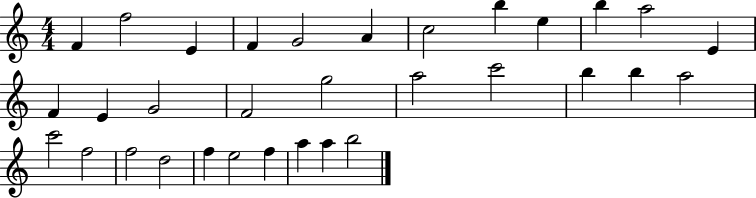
X:1
T:
M:4/4
L:1/8
K:C
F2 f4 E2 | F2 G4 A2 | c4 b2 e2 | b2 a4 E2 |
F2 E2 G4 | F4 g4 | a4 c'4 | b2 b2 a4 |
c'4 f4 | f4 d4 | f2 e4 f2 | a2 a2 b4 |]